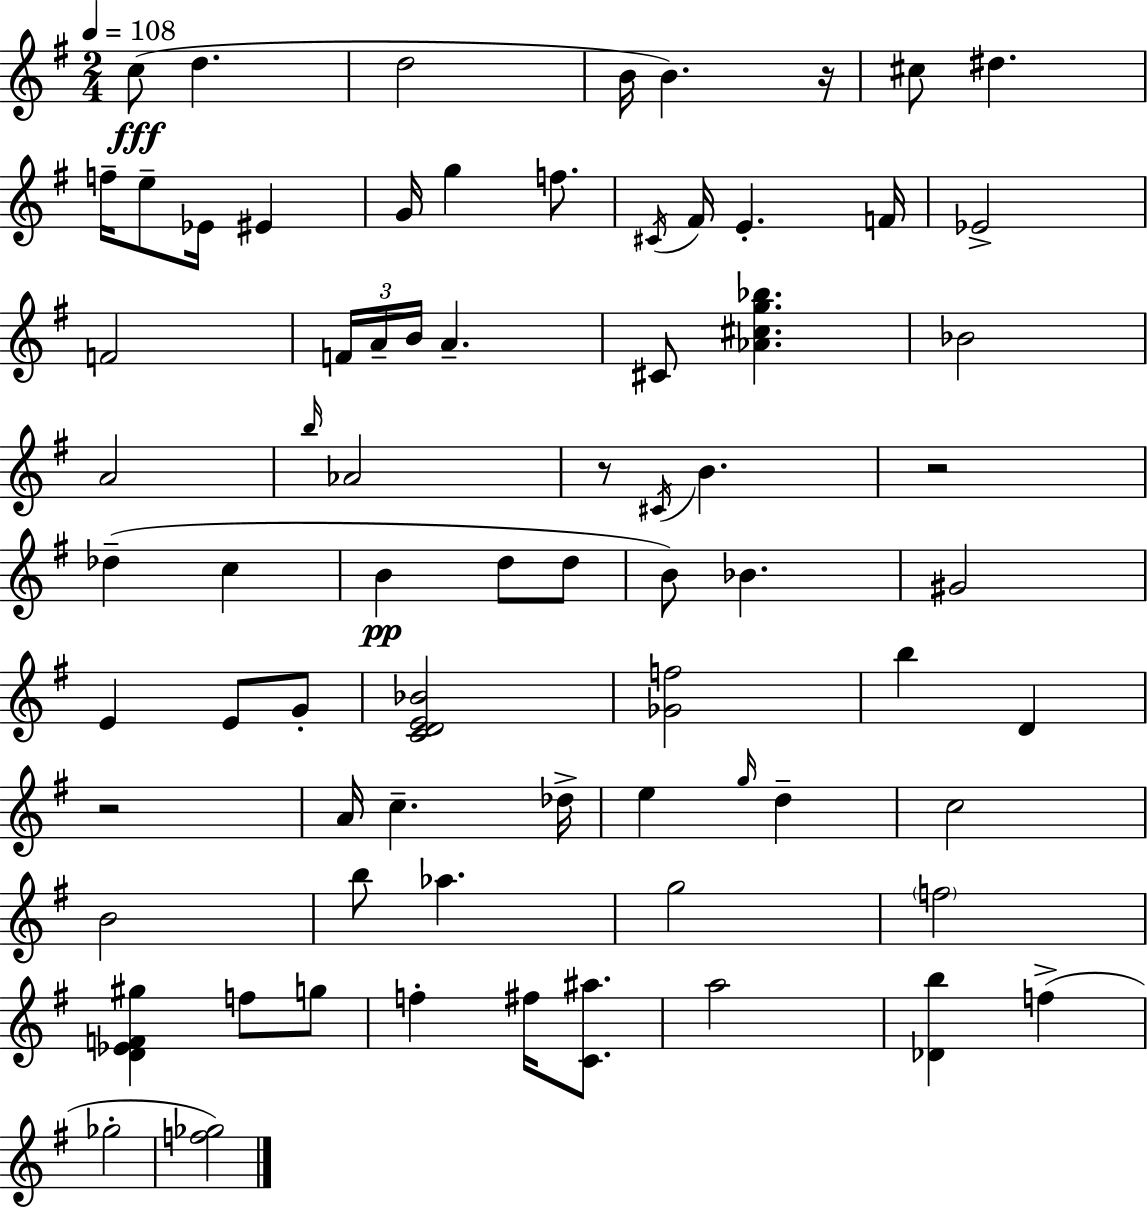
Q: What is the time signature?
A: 2/4